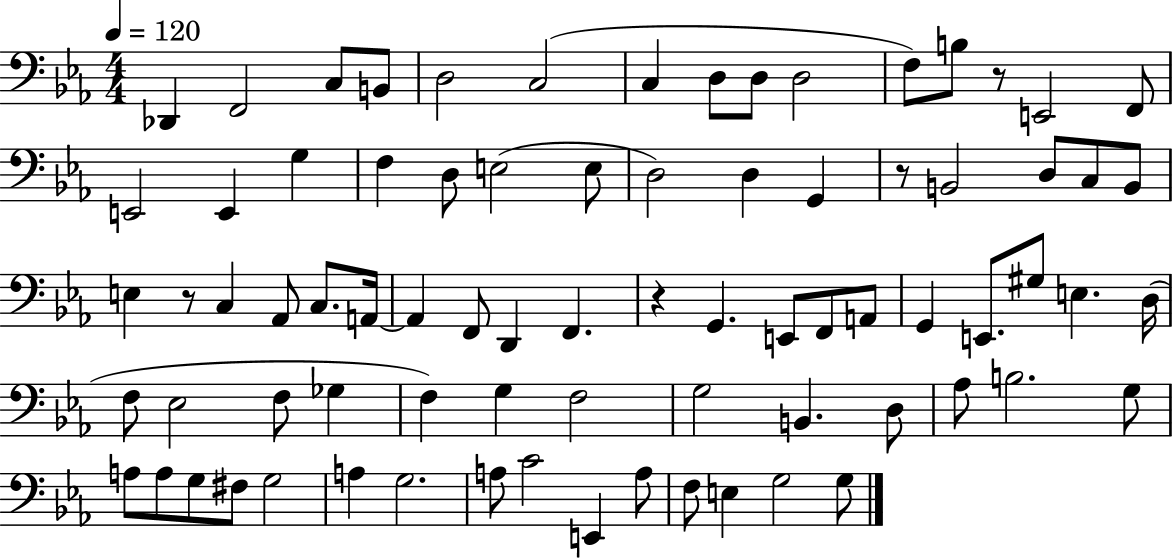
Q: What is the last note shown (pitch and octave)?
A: G3